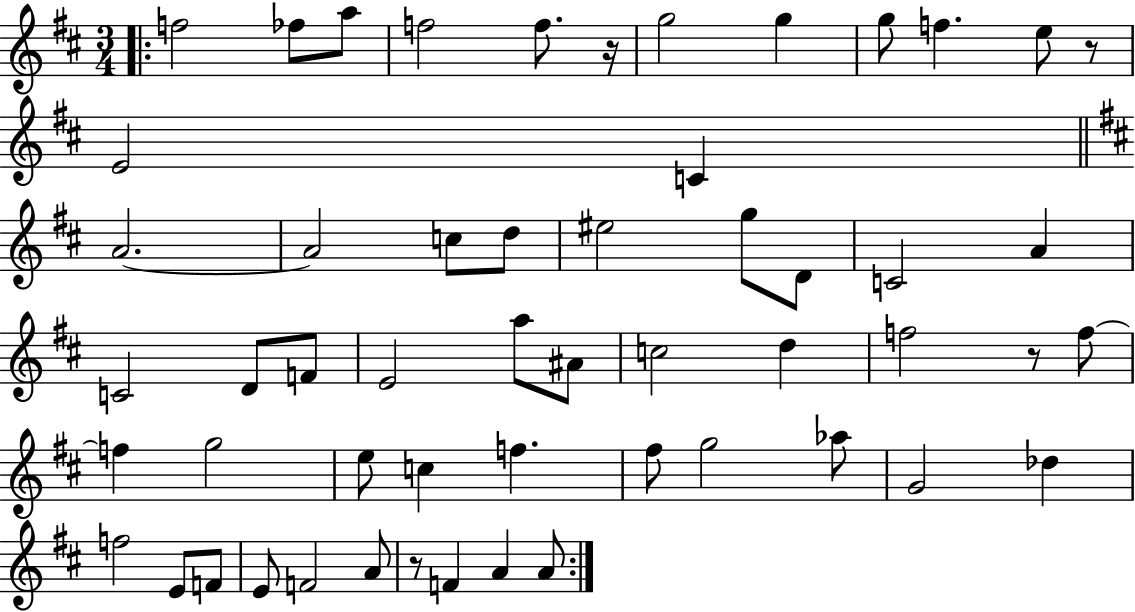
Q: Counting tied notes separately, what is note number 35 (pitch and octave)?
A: C5